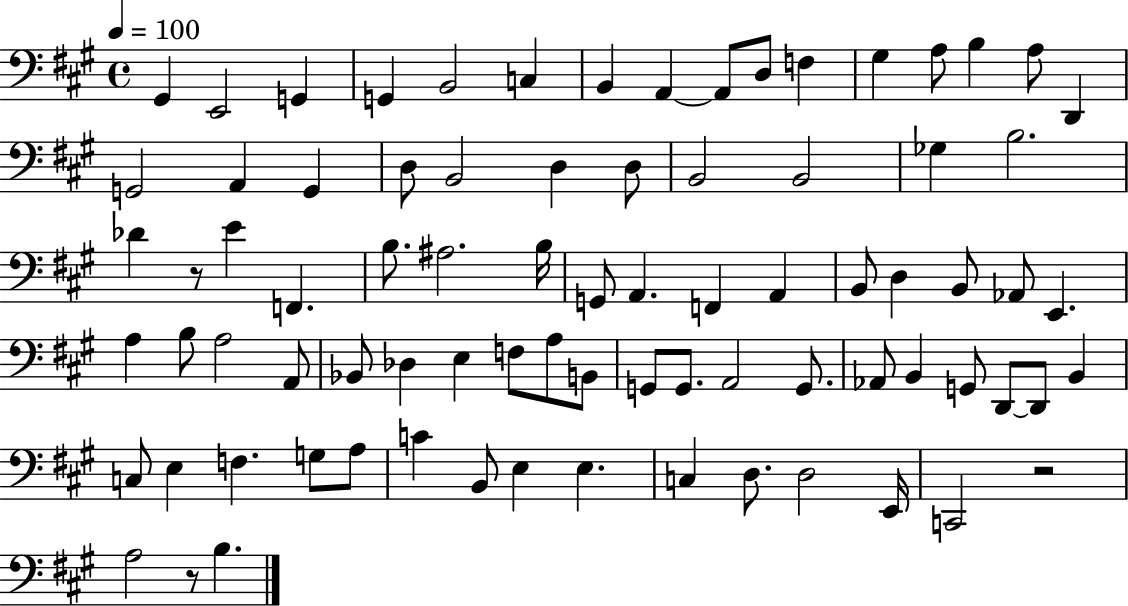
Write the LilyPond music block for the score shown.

{
  \clef bass
  \time 4/4
  \defaultTimeSignature
  \key a \major
  \tempo 4 = 100
  gis,4 e,2 g,4 | g,4 b,2 c4 | b,4 a,4~ a,8 d8 f4 | gis4 a8 b4 a8 d,4 | \break g,2 a,4 g,4 | d8 b,2 d4 d8 | b,2 b,2 | ges4 b2. | \break des'4 r8 e'4 f,4. | b8. ais2. b16 | g,8 a,4. f,4 a,4 | b,8 d4 b,8 aes,8 e,4. | \break a4 b8 a2 a,8 | bes,8 des4 e4 f8 a8 b,8 | g,8 g,8. a,2 g,8. | aes,8 b,4 g,8 d,8~ d,8 b,4 | \break c8 e4 f4. g8 a8 | c'4 b,8 e4 e4. | c4 d8. d2 e,16 | c,2 r2 | \break a2 r8 b4. | \bar "|."
}